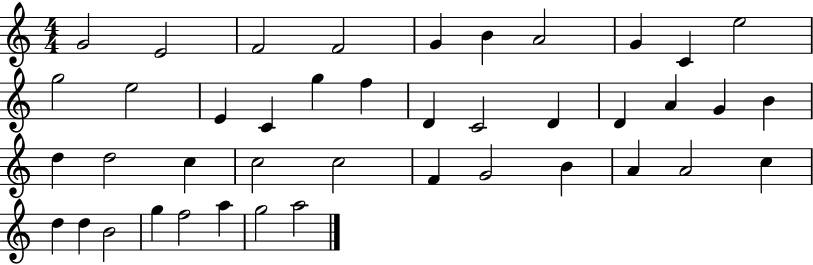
X:1
T:
M:4/4
L:1/8
K:C
G4 E4 | F4 F4 | G2 B2 A4 | G2 C2 e4 |
g4 e4 | E2 C2 g2 f2 | D2 C4 D2 | D2 A2 G2 B2 |
d2 d4 c2 | c4 c4 | F2 G4 B2 | A2 A4 c2 |
d2 d2 B4 | g2 f4 a2 | g4 a4 |]